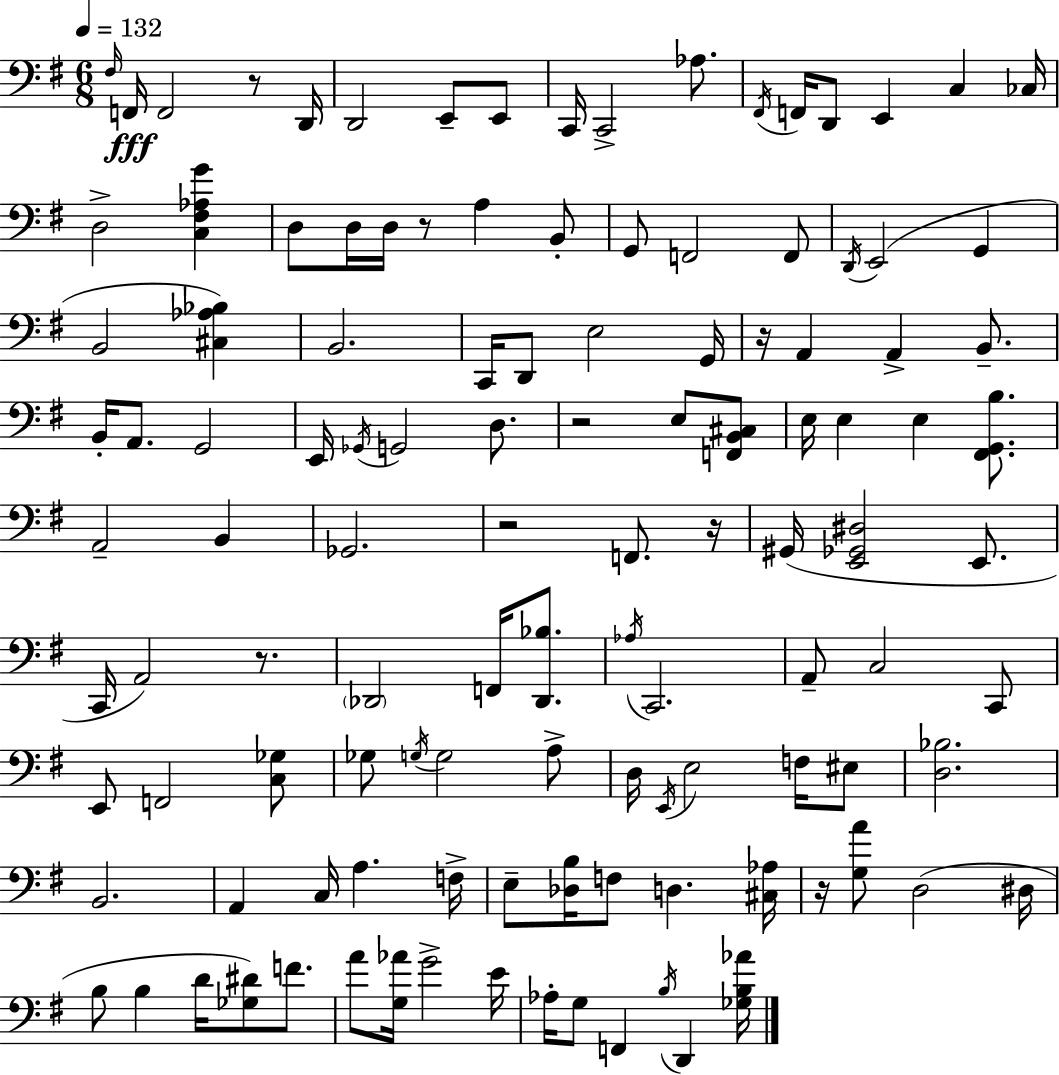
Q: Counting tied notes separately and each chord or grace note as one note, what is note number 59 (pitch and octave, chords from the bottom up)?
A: E2